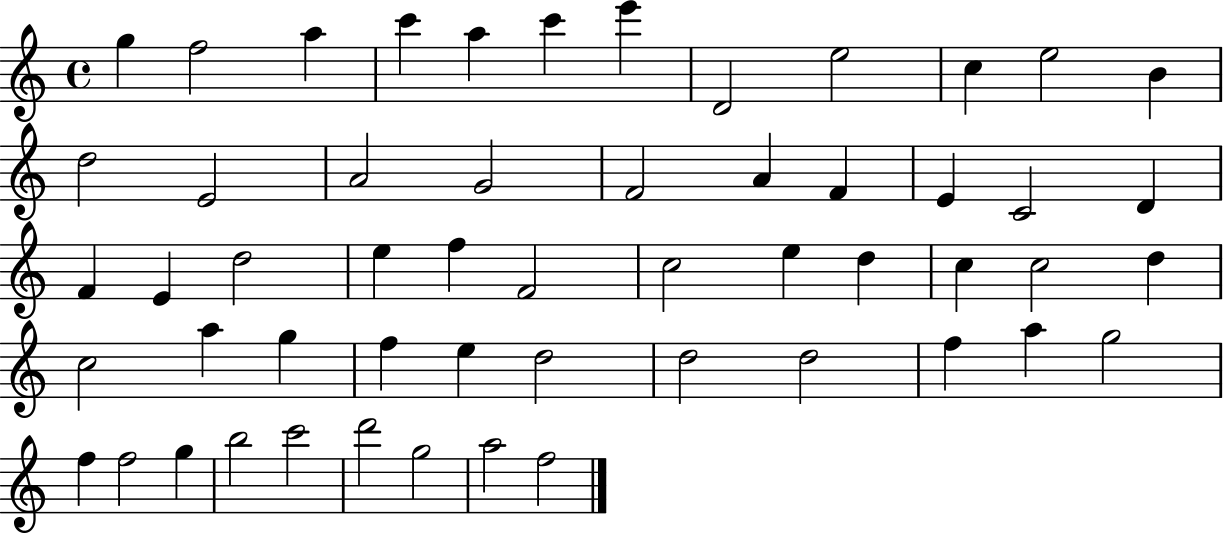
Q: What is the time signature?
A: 4/4